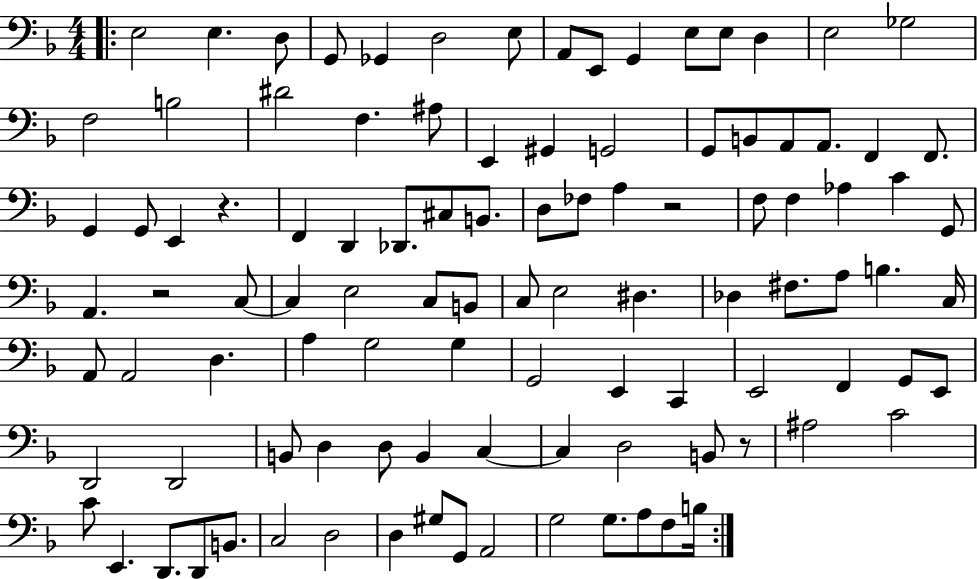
E3/h E3/q. D3/e G2/e Gb2/q D3/h E3/e A2/e E2/e G2/q E3/e E3/e D3/q E3/h Gb3/h F3/h B3/h D#4/h F3/q. A#3/e E2/q G#2/q G2/h G2/e B2/e A2/e A2/e. F2/q F2/e. G2/q G2/e E2/q R/q. F2/q D2/q Db2/e. C#3/e B2/e. D3/e Fb3/e A3/q R/h F3/e F3/q Ab3/q C4/q G2/e A2/q. R/h C3/e C3/q E3/h C3/e B2/e C3/e E3/h D#3/q. Db3/q F#3/e. A3/e B3/q. C3/s A2/e A2/h D3/q. A3/q G3/h G3/q G2/h E2/q C2/q E2/h F2/q G2/e E2/e D2/h D2/h B2/e D3/q D3/e B2/q C3/q C3/q D3/h B2/e R/e A#3/h C4/h C4/e E2/q. D2/e. D2/e B2/e. C3/h D3/h D3/q G#3/e G2/e A2/h G3/h G3/e. A3/e F3/e B3/s